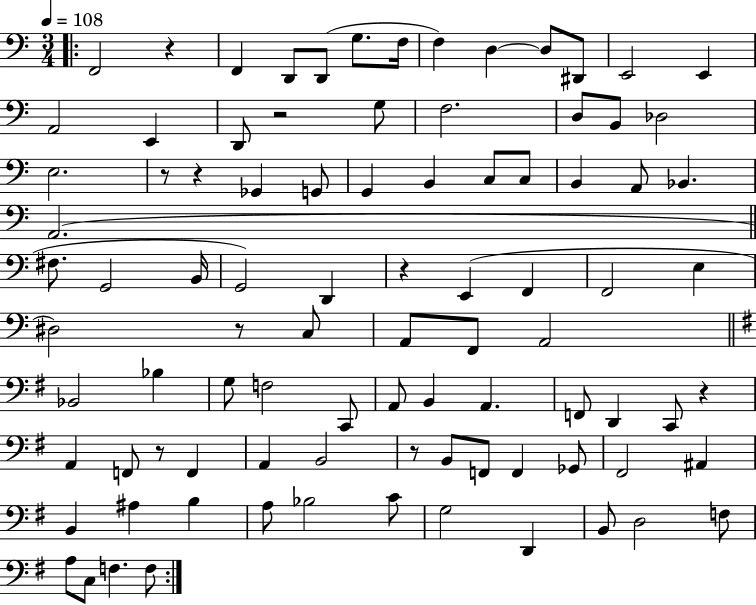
{
  \clef bass
  \numericTimeSignature
  \time 3/4
  \key c \major
  \tempo 4 = 108
  \repeat volta 2 { \bar ".|:" f,2 r4 | f,4 d,8 d,8( g8. f16 | f4) d4~ d8 dis,8 | e,2 e,4 | \break a,2 e,4 | d,8 r2 g8 | f2. | d8 b,8 des2 | \break e2. | r8 r4 ges,4 g,8 | g,4 b,4 c8 c8 | b,4 a,8 bes,4. | \break a,2.( | \bar "||" \break \key c \major fis8. g,2 b,16 | g,2) d,4 | r4 e,4( f,4 | f,2 e4 | \break dis2) r8 c8 | a,8 f,8 a,2 | \bar "||" \break \key e \minor bes,2 bes4 | g8 f2 c,8 | a,8 b,4 a,4. | f,8 d,4 c,8 r4 | \break a,4 f,8 r8 f,4 | a,4 b,2 | r8 b,8 f,8 f,4 ges,8 | fis,2 ais,4 | \break b,4 ais4 b4 | a8 bes2 c'8 | g2 d,4 | b,8 d2 f8 | \break a8 c8 f4. f8 | }
}